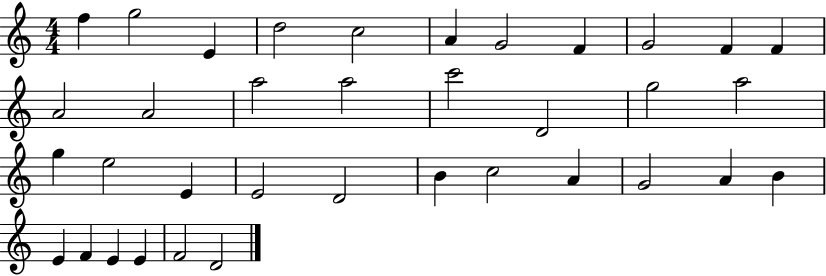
X:1
T:
M:4/4
L:1/8
K:C
f2 g4 E2 | d4 c4 | A2 G4 F2 | G4 F2 F2 |
A4 A4 | a4 a4 | c'4 D4 | g4 a4 |
g2 e4 E2 | E4 D4 | B2 c4 A2 | G4 A2 B2 |
E2 F2 E2 E2 | F4 D4 |]